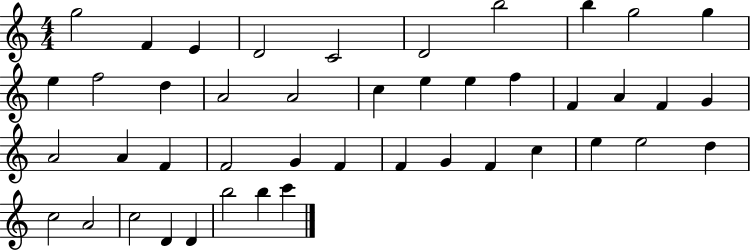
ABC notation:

X:1
T:
M:4/4
L:1/8
K:C
g4 F2 E2 | D4 C4 | D4 b4 | b2 g4 g2 |
e2 f4 d2 | A4 A4 | c2 e2 e2 f2 | F2 A2 F2 G2 |
A4 A2 F2 | F4 G2 F2 | F2 G2 F2 c2 | e2 e4 d2 |
c4 A4 | c4 D2 D2 | b4 b2 c'2 |]